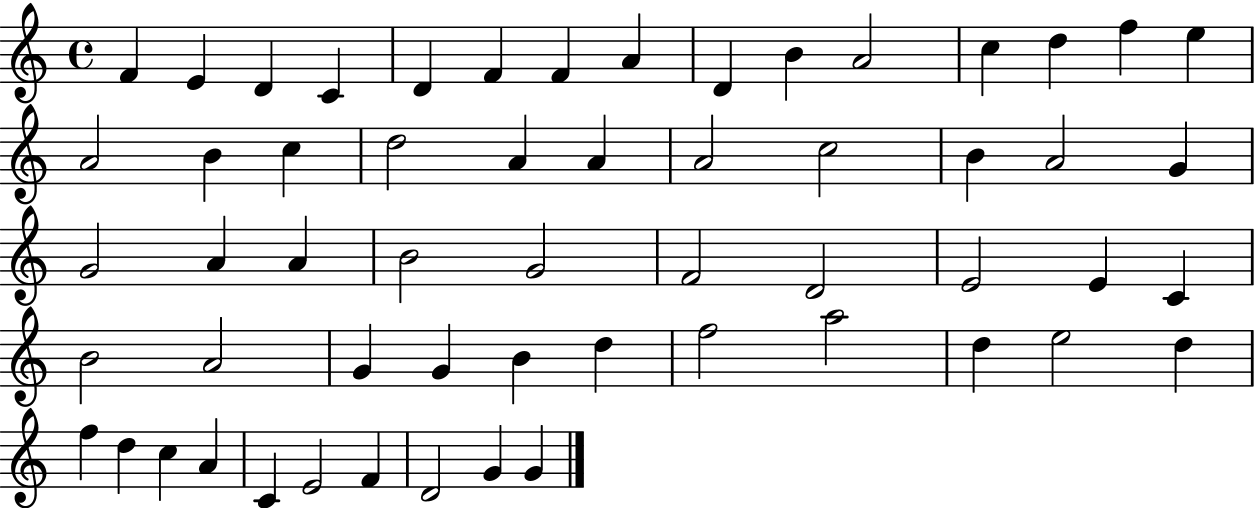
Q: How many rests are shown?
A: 0